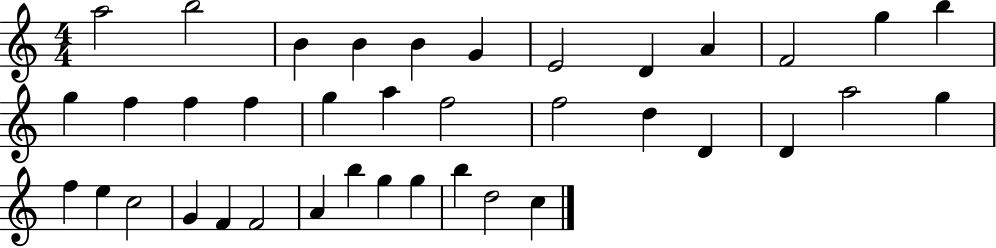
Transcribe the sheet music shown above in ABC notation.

X:1
T:
M:4/4
L:1/8
K:C
a4 b4 | B2 B2 B2 G2 | E4 D2 A2 | F4 g2 b2 |
g2 f2 f2 f2 | g2 a2 f4 | f4 d2 D2 | D2 a4 g2 |
f2 e2 c4 | G2 F2 F4 | A2 b2 g2 g2 | b2 d4 c2 |]